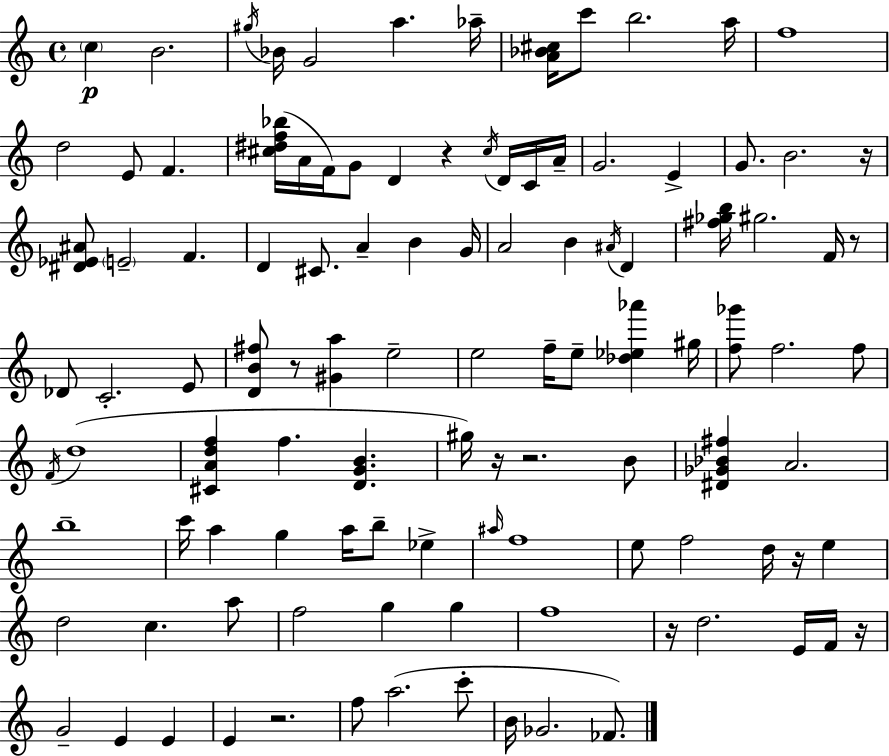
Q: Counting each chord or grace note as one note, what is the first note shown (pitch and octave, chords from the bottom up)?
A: C5